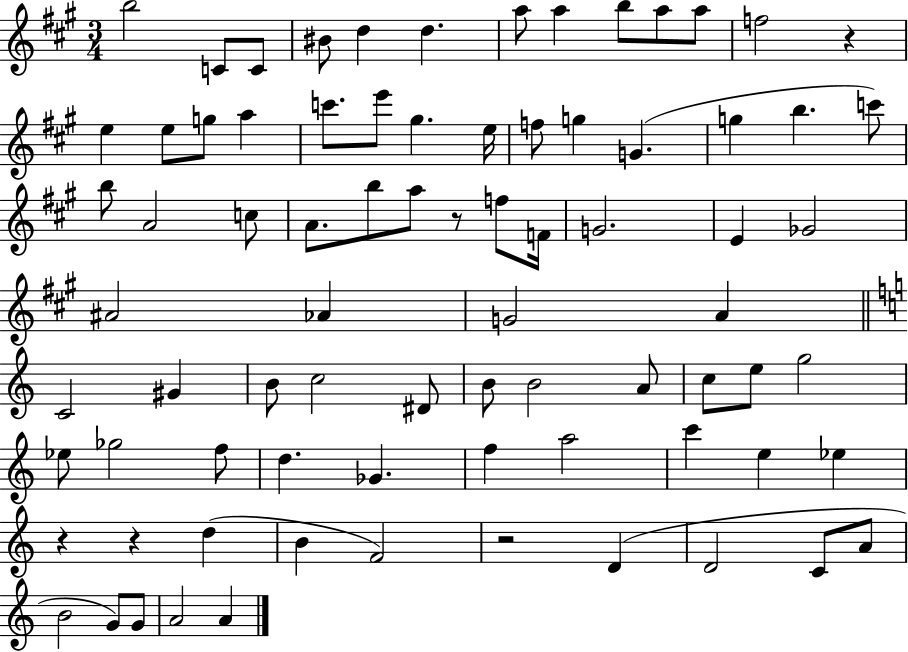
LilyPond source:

{
  \clef treble
  \numericTimeSignature
  \time 3/4
  \key a \major
  b''2 c'8 c'8 | bis'8 d''4 d''4. | a''8 a''4 b''8 a''8 a''8 | f''2 r4 | \break e''4 e''8 g''8 a''4 | c'''8. e'''8 gis''4. e''16 | f''8 g''4 g'4.( | g''4 b''4. c'''8) | \break b''8 a'2 c''8 | a'8. b''8 a''8 r8 f''8 f'16 | g'2. | e'4 ges'2 | \break ais'2 aes'4 | g'2 a'4 | \bar "||" \break \key c \major c'2 gis'4 | b'8 c''2 dis'8 | b'8 b'2 a'8 | c''8 e''8 g''2 | \break ees''8 ges''2 f''8 | d''4. ges'4. | f''4 a''2 | c'''4 e''4 ees''4 | \break r4 r4 d''4( | b'4 f'2) | r2 d'4( | d'2 c'8 a'8 | \break b'2 g'8) g'8 | a'2 a'4 | \bar "|."
}